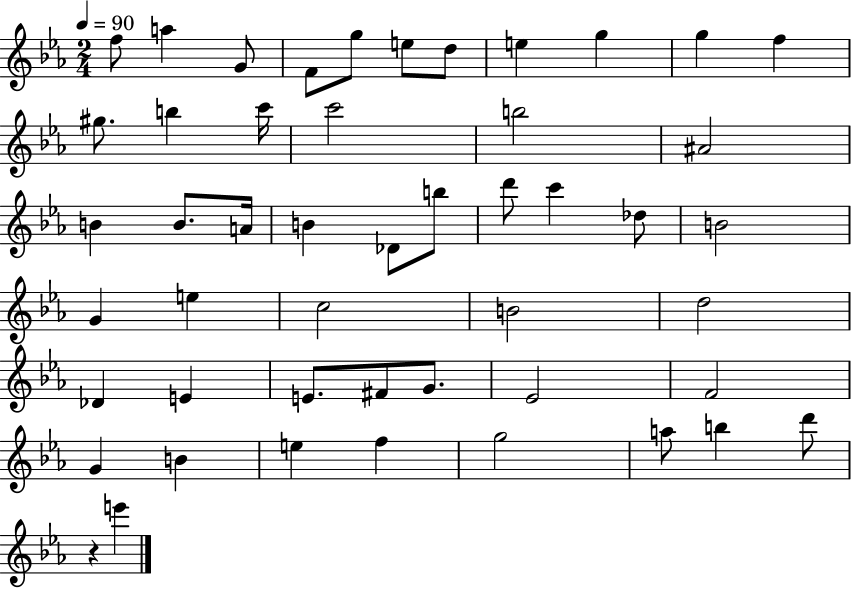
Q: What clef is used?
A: treble